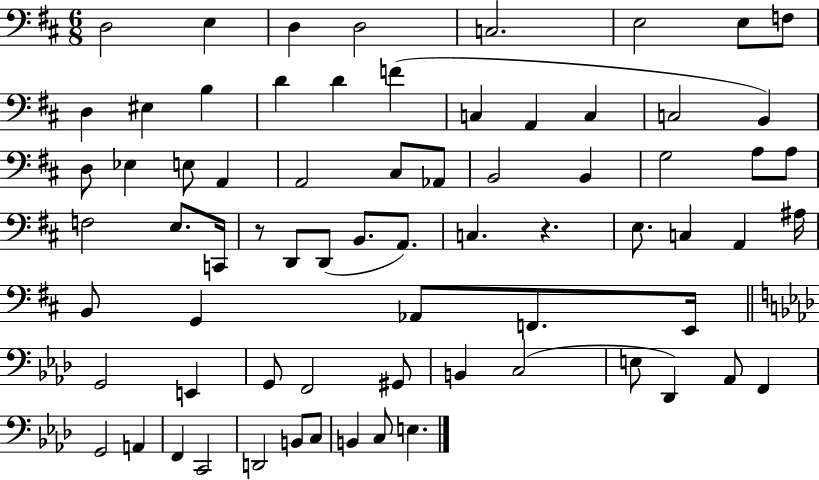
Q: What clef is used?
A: bass